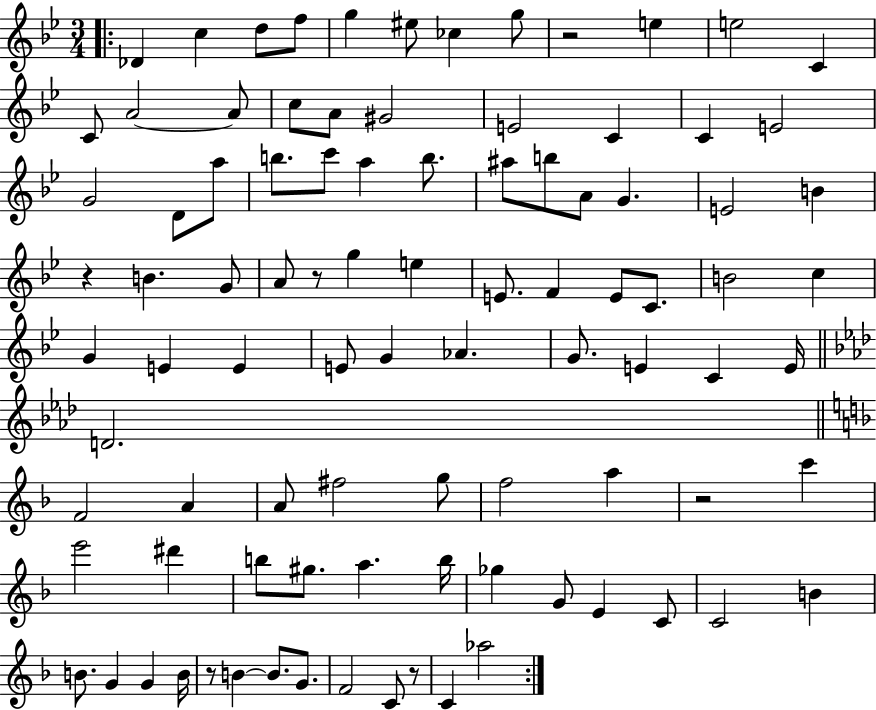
X:1
T:
M:3/4
L:1/8
K:Bb
|: _D2 c2 =d f | g2 ^e _c2 g | z4 =e2 | =e4 C2 |
C A4- A | c A ^G4 | =E4 C2 | C2 =E4 |
G4 D a | =b3/2 c' a2 =b3/2 | ^a =b =A G3 | =E4 =B2 |
z2 =B3 G | A z g2 =e2 | =E3/2 F2 =E C3/2 | =B4 c2 |
G2 =E2 =E2 | =E G2 _A3 | G3/2 =E2 C2 =E/2 ||
K:Ab
=D6 ||
K:F
F4 A2 | A ^f4 g | f4 a2 | z4 c'2 |
e'4 ^d'2 | =b ^g3/2 a3 =b/2 | _g2 =G E2 C | C4 =B2 |
=B3/2 G2 G2 =B/2 | z =B2- =B3/2 G3/2 | F4 C z | C2 _a4 :|